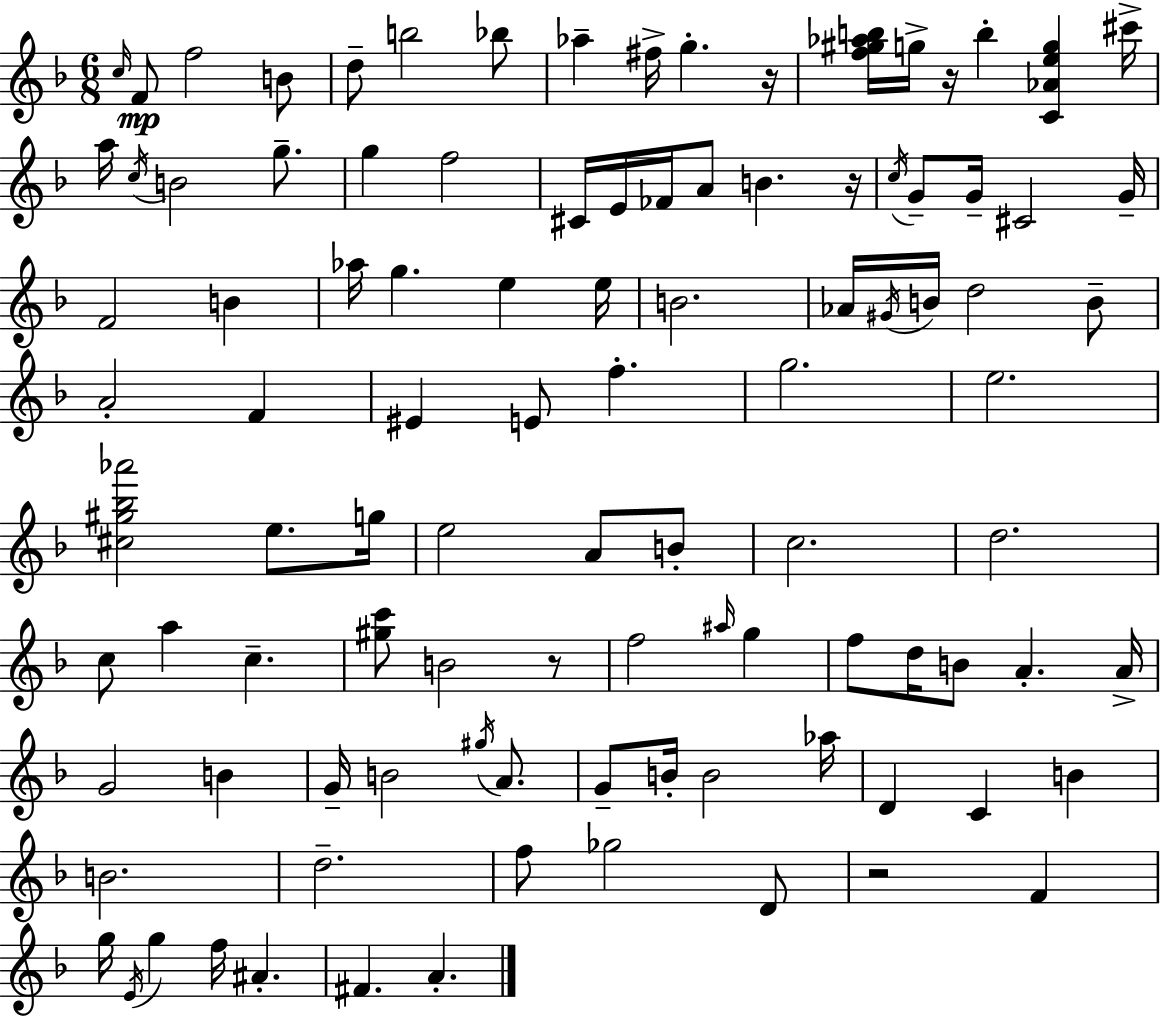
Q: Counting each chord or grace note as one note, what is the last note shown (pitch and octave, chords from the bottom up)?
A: A4